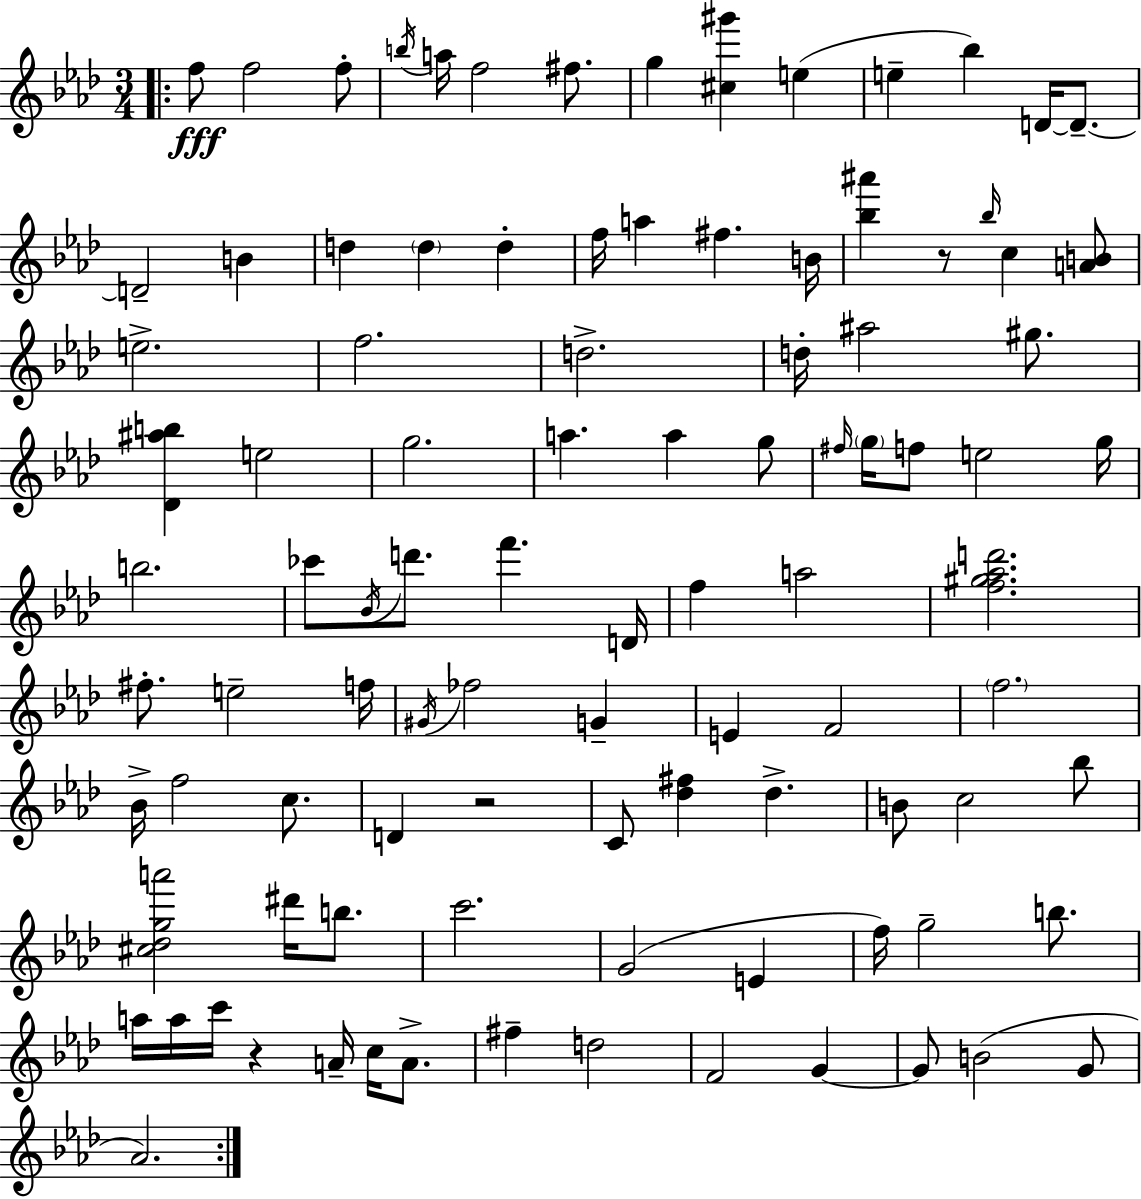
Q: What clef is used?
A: treble